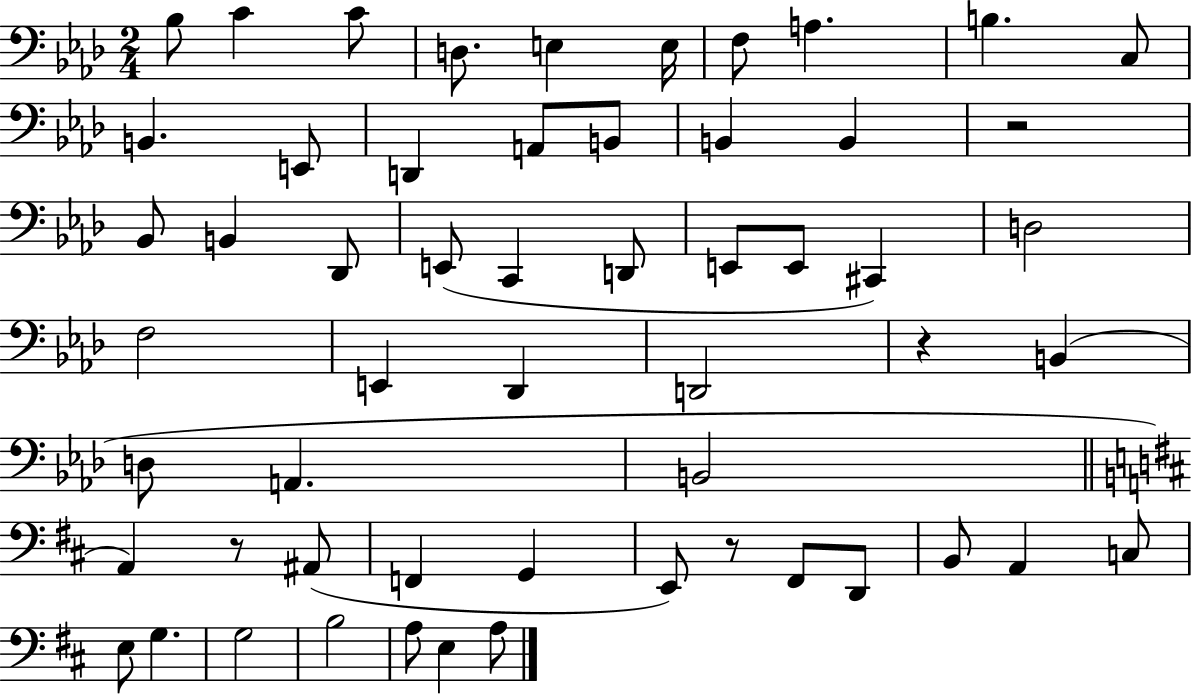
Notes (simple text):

Bb3/e C4/q C4/e D3/e. E3/q E3/s F3/e A3/q. B3/q. C3/e B2/q. E2/e D2/q A2/e B2/e B2/q B2/q R/h Bb2/e B2/q Db2/e E2/e C2/q D2/e E2/e E2/e C#2/q D3/h F3/h E2/q Db2/q D2/h R/q B2/q D3/e A2/q. B2/h A2/q R/e A#2/e F2/q G2/q E2/e R/e F#2/e D2/e B2/e A2/q C3/e E3/e G3/q. G3/h B3/h A3/e E3/q A3/e